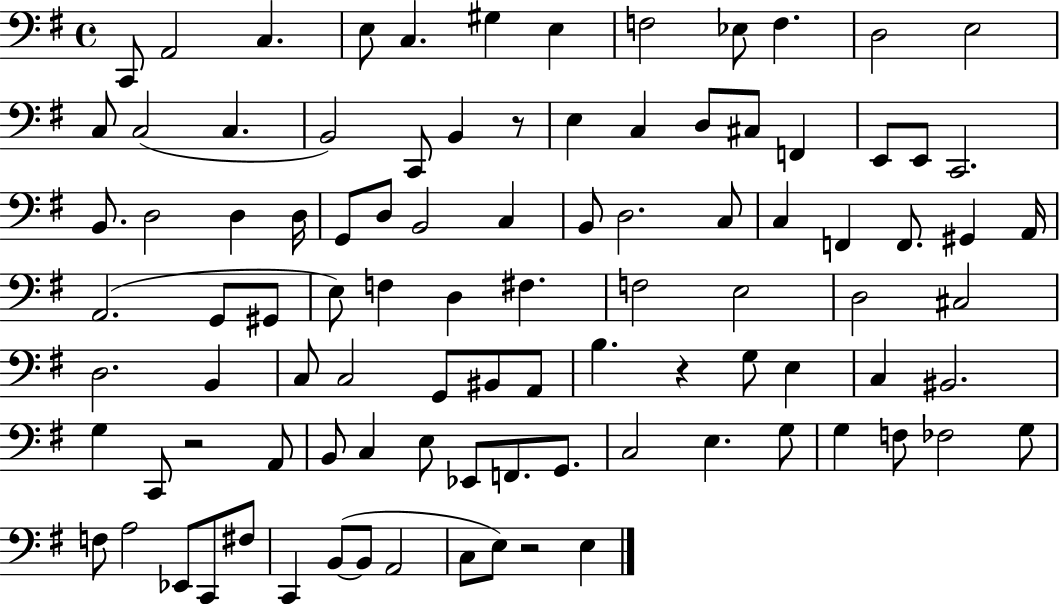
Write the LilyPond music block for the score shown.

{
  \clef bass
  \time 4/4
  \defaultTimeSignature
  \key g \major
  c,8 a,2 c4. | e8 c4. gis4 e4 | f2 ees8 f4. | d2 e2 | \break c8 c2( c4. | b,2) c,8 b,4 r8 | e4 c4 d8 cis8 f,4 | e,8 e,8 c,2. | \break b,8. d2 d4 d16 | g,8 d8 b,2 c4 | b,8 d2. c8 | c4 f,4 f,8. gis,4 a,16 | \break a,2.( g,8 gis,8 | e8) f4 d4 fis4. | f2 e2 | d2 cis2 | \break d2. b,4 | c8 c2 g,8 bis,8 a,8 | b4. r4 g8 e4 | c4 bis,2. | \break g4 c,8 r2 a,8 | b,8 c4 e8 ees,8 f,8. g,8. | c2 e4. g8 | g4 f8 fes2 g8 | \break f8 a2 ees,8 c,8 fis8 | c,4 b,8~( b,8 a,2 | c8 e8) r2 e4 | \bar "|."
}